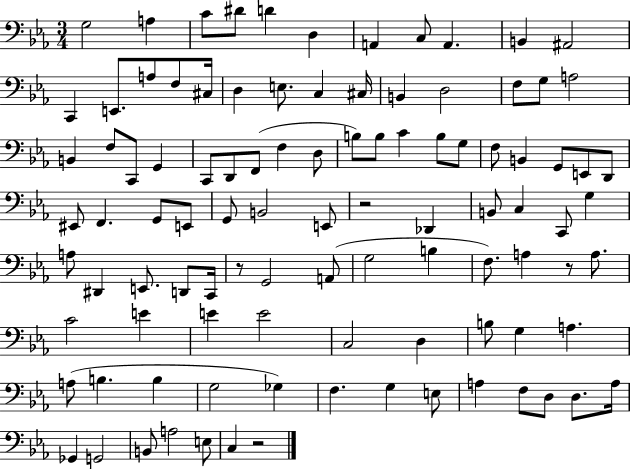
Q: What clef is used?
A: bass